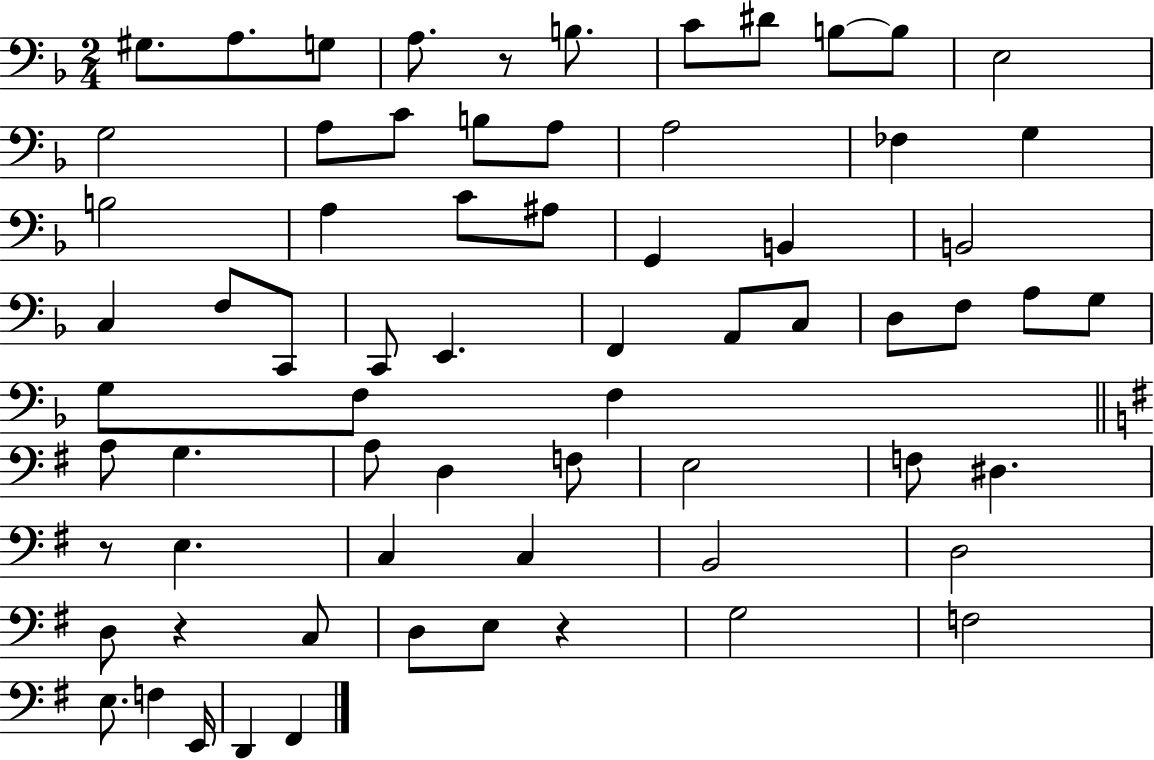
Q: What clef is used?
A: bass